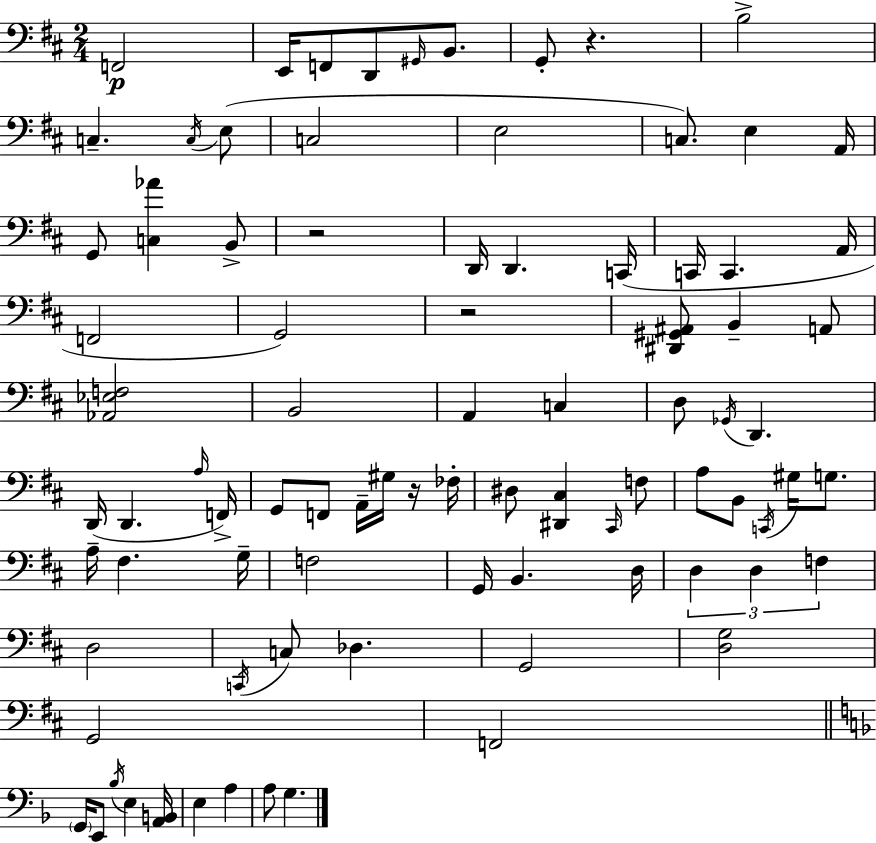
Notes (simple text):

F2/h E2/s F2/e D2/e {G#2/s} B2/e. G2/e R/q. B3/h C3/q. {C3/s} E3/e C3/h E3/h C3/e. E3/q A2/s G2/e [C3,Ab4]/q B2/e R/h D2/s D2/q. C2/s C2/s C2/q. A2/s F2/h G2/h R/h [D#2,G#2,A#2]/e B2/q A2/e [Ab2,Eb3,F3]/h B2/h A2/q C3/q D3/e {Gb2/s} D2/q. D2/s D2/q. {A3/s} F2/s G2/e F2/e A2/s G#3/s R/s Fb3/s D#3/e [D#2,C#3]/q {C#2/s} F3/e A3/e B2/e {C2/s} G#3/s G3/e. A3/s F#3/q. G3/s F3/h G2/s B2/q. D3/s 3(D3/q D3/q F3/q) D3/h {C2/s} C3/e Db3/q. G2/h [D3,G3]/h G2/h F2/h G2/s E2/e {Bb3/s} E3/q [A2,B2]/s E3/q A3/q A3/e G3/q.